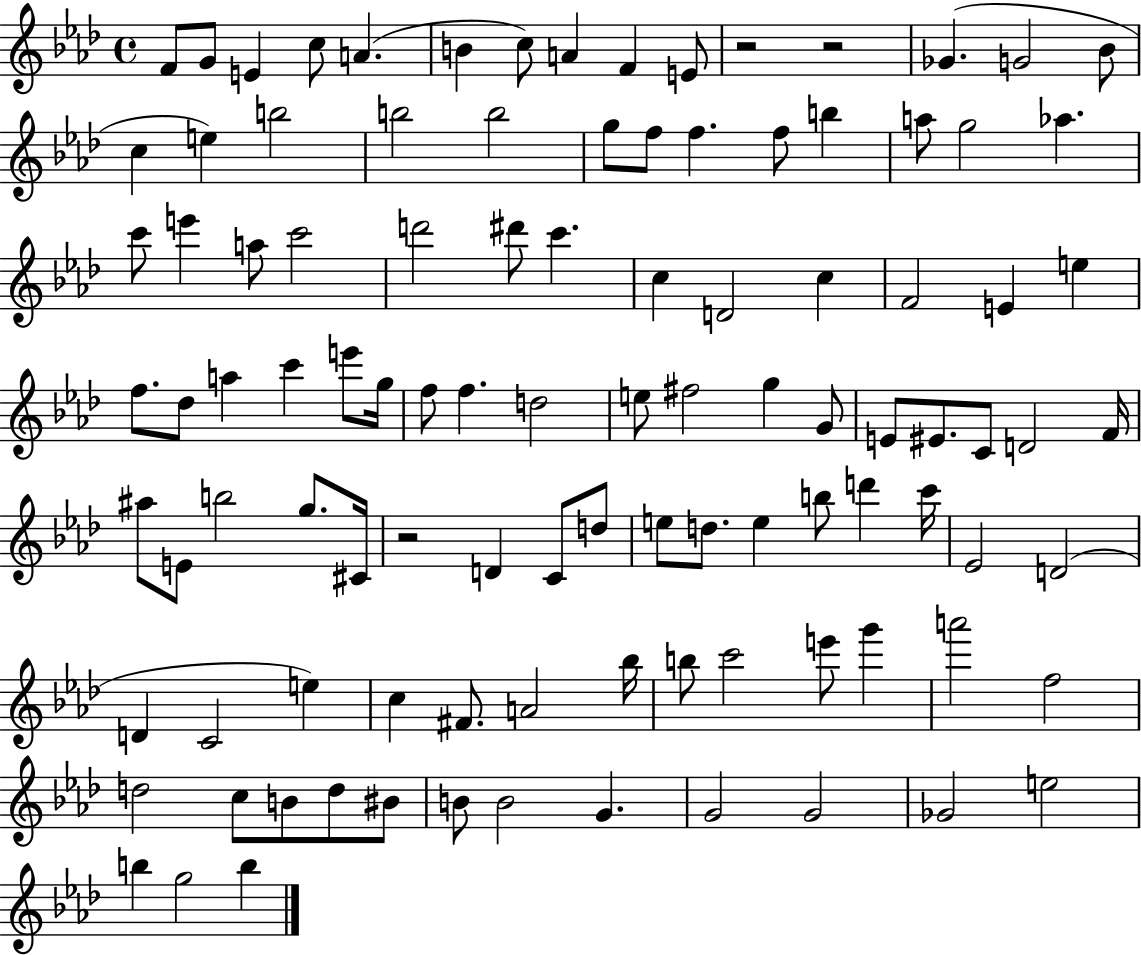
{
  \clef treble
  \time 4/4
  \defaultTimeSignature
  \key aes \major
  f'8 g'8 e'4 c''8 a'4.( | b'4 c''8) a'4 f'4 e'8 | r2 r2 | ges'4.( g'2 bes'8 | \break c''4 e''4) b''2 | b''2 b''2 | g''8 f''8 f''4. f''8 b''4 | a''8 g''2 aes''4. | \break c'''8 e'''4 a''8 c'''2 | d'''2 dis'''8 c'''4. | c''4 d'2 c''4 | f'2 e'4 e''4 | \break f''8. des''8 a''4 c'''4 e'''8 g''16 | f''8 f''4. d''2 | e''8 fis''2 g''4 g'8 | e'8 eis'8. c'8 d'2 f'16 | \break ais''8 e'8 b''2 g''8. cis'16 | r2 d'4 c'8 d''8 | e''8 d''8. e''4 b''8 d'''4 c'''16 | ees'2 d'2( | \break d'4 c'2 e''4) | c''4 fis'8. a'2 bes''16 | b''8 c'''2 e'''8 g'''4 | a'''2 f''2 | \break d''2 c''8 b'8 d''8 bis'8 | b'8 b'2 g'4. | g'2 g'2 | ges'2 e''2 | \break b''4 g''2 b''4 | \bar "|."
}